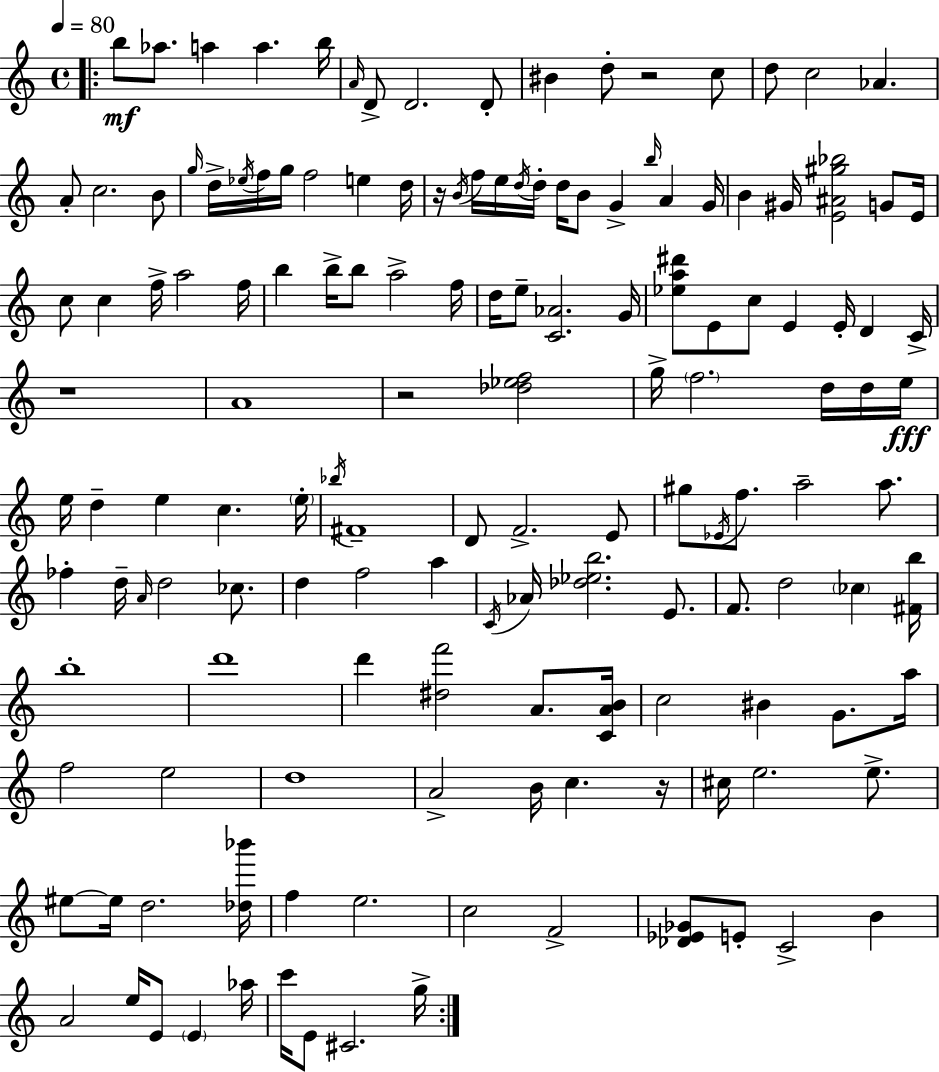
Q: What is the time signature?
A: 4/4